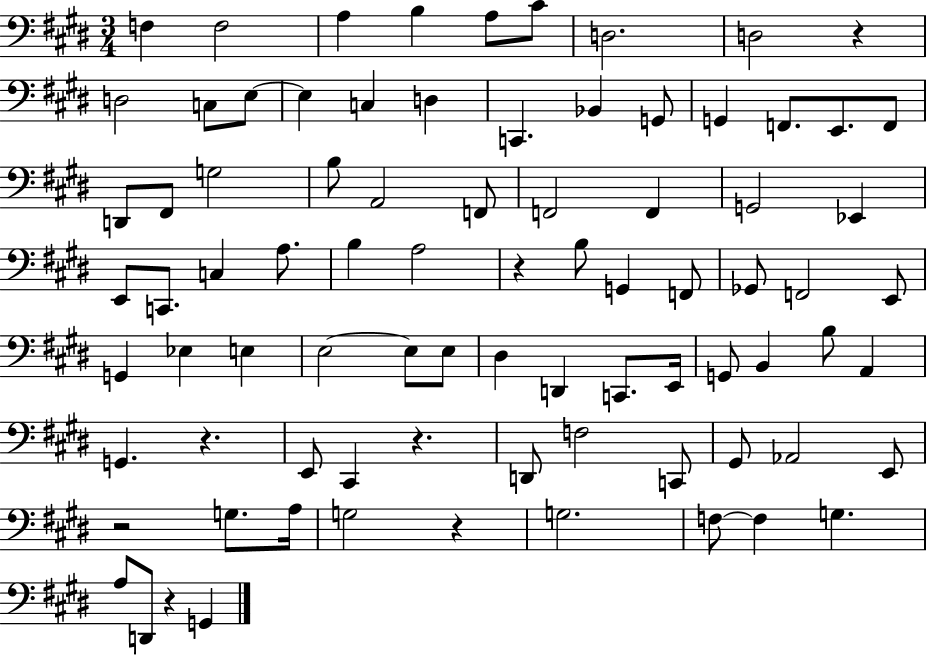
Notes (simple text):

F3/q F3/h A3/q B3/q A3/e C#4/e D3/h. D3/h R/q D3/h C3/e E3/e E3/q C3/q D3/q C2/q. Bb2/q G2/e G2/q F2/e. E2/e. F2/e D2/e F#2/e G3/h B3/e A2/h F2/e F2/h F2/q G2/h Eb2/q E2/e C2/e. C3/q A3/e. B3/q A3/h R/q B3/e G2/q F2/e Gb2/e F2/h E2/e G2/q Eb3/q E3/q E3/h E3/e E3/e D#3/q D2/q C2/e. E2/s G2/e B2/q B3/e A2/q G2/q. R/q. E2/e C#2/q R/q. D2/e F3/h C2/e G#2/e Ab2/h E2/e R/h G3/e. A3/s G3/h R/q G3/h. F3/e F3/q G3/q. A3/e D2/e R/q G2/q